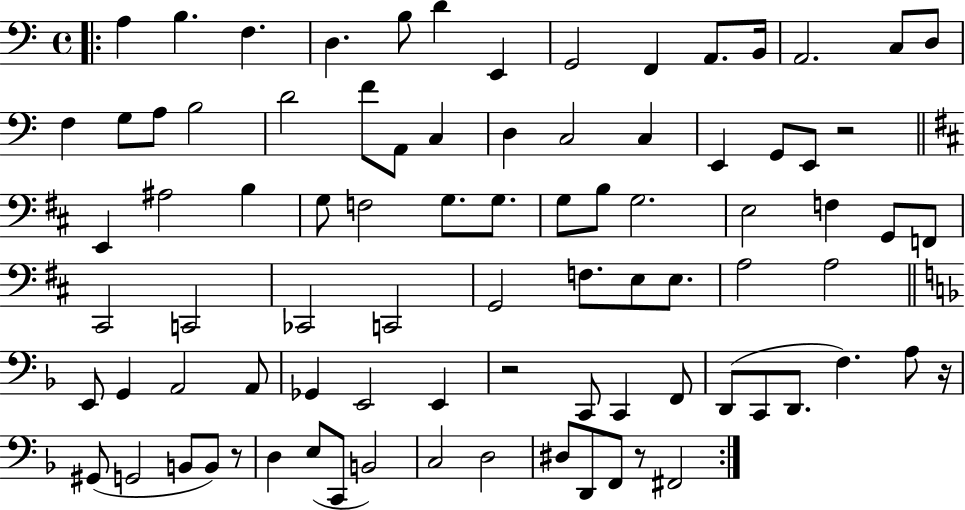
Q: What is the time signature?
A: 4/4